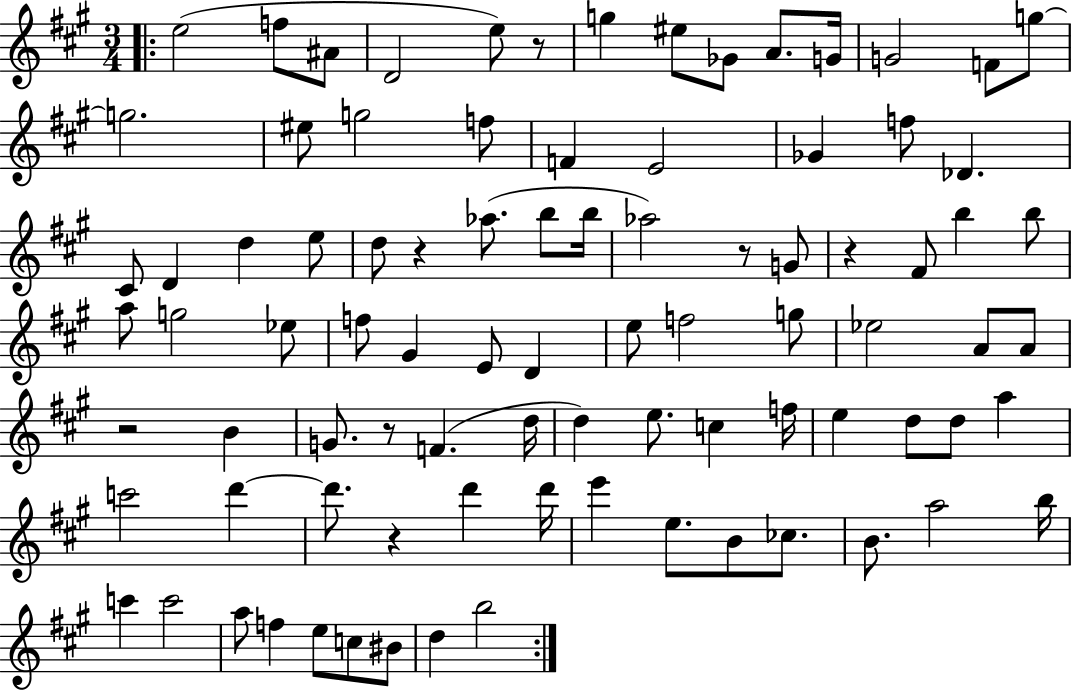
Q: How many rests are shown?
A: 7